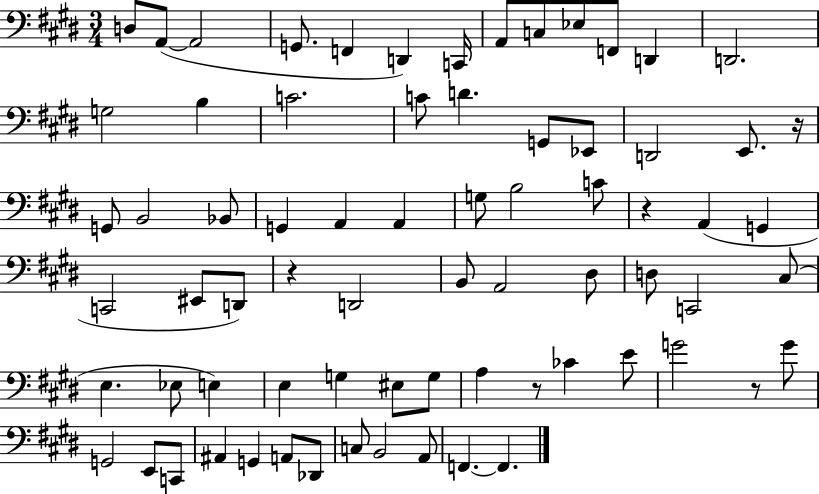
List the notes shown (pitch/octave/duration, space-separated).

D3/e A2/e A2/h G2/e. F2/q D2/q C2/s A2/e C3/e Eb3/e F2/e D2/q D2/h. G3/h B3/q C4/h. C4/e D4/q. G2/e Eb2/e D2/h E2/e. R/s G2/e B2/h Bb2/e G2/q A2/q A2/q G3/e B3/h C4/e R/q A2/q G2/q C2/h E#2/e D2/e R/q D2/h B2/e A2/h D#3/e D3/e C2/h C#3/e E3/q. Eb3/e E3/q E3/q G3/q E#3/e G3/e A3/q R/e Cb4/q E4/e G4/h R/e G4/e G2/h E2/e C2/e A#2/q G2/q A2/e Db2/e C3/e B2/h A2/e F2/q. F2/q.